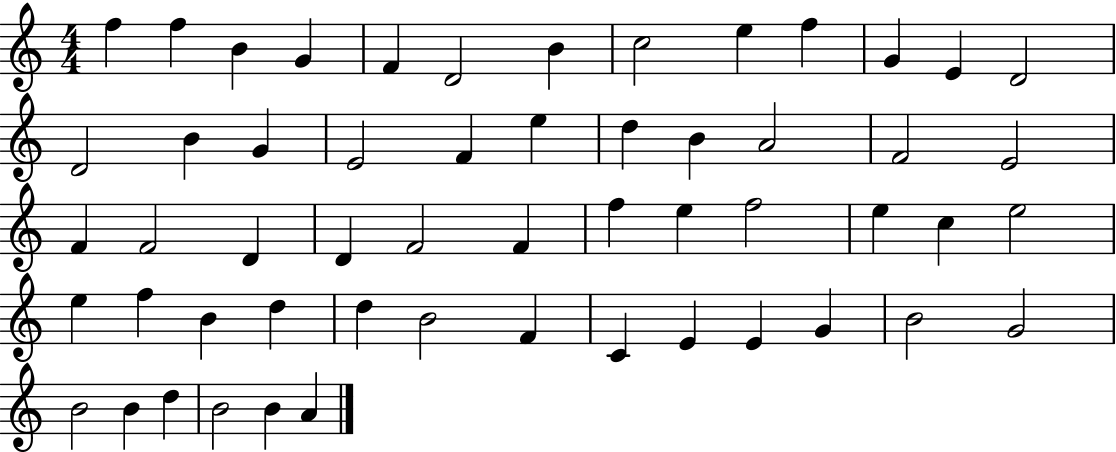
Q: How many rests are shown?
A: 0